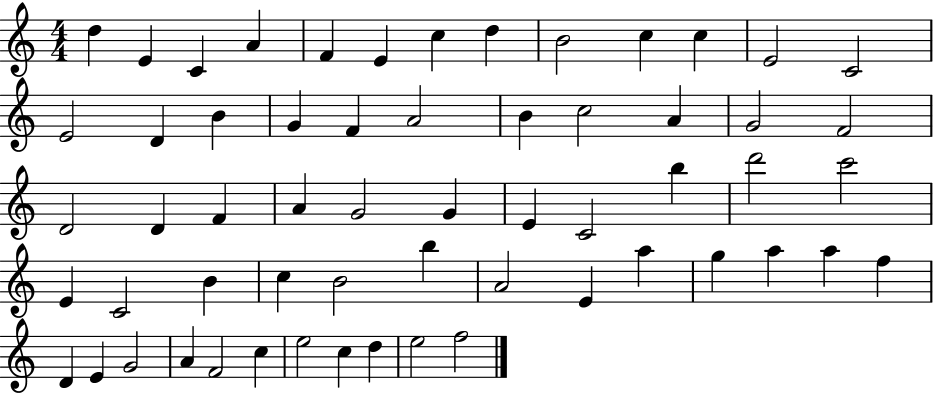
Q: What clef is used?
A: treble